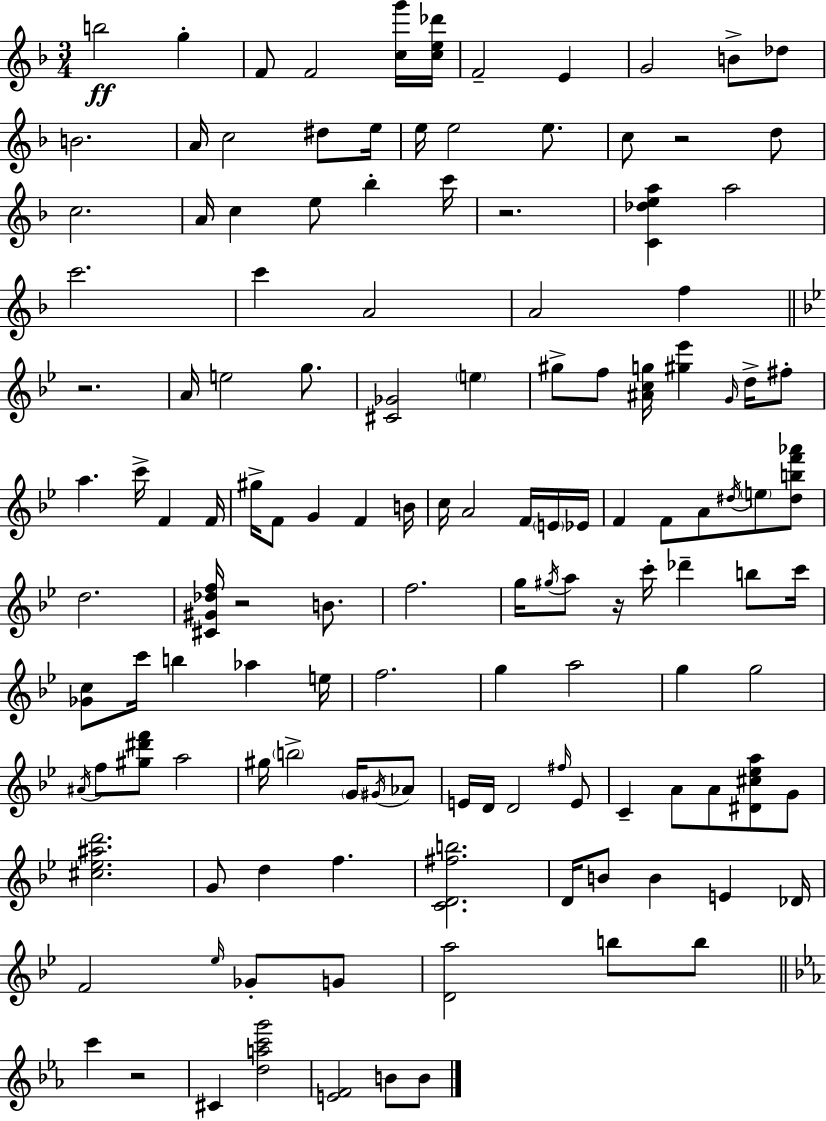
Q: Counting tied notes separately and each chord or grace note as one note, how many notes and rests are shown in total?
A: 135